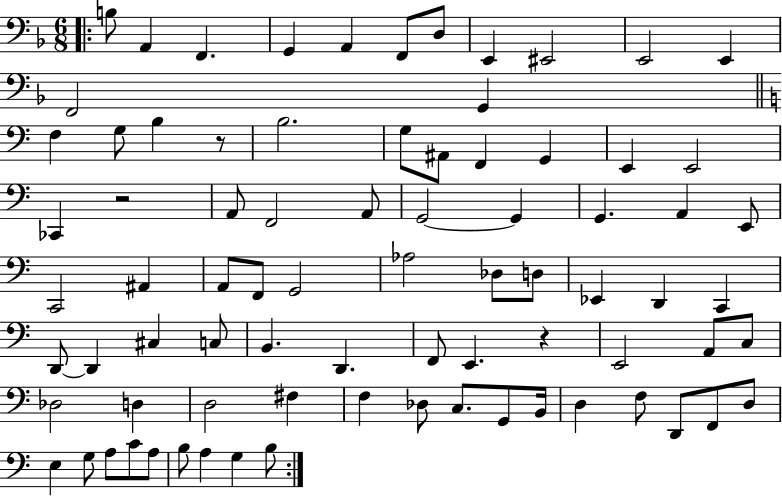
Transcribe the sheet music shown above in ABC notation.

X:1
T:
M:6/8
L:1/8
K:F clef=bass
|: =B, A,,2 F,,3 | G,,2 A,,2 F,, D, | E,,2 ^E,,4 | E,,4 E,,2 |
F,,4 G,,2 ||
K:Am clef=bass
F,2 G, B,2 z | B,6 | G, ^A,, F,,2 G,,2 | E,,2 E,,4 |
_C,,2 z4 | A,, F,,4 A,, | G,,4- G,,2 | G,,3 A,,2 E,, |
C,,4 ^A,,2 | A,, F,, G,,4 | _A,4 _D, =D, | _E,,2 D,,2 C,,2 |
D,,- D,,2 ^C,2 =C, | B,,3 D,,3 | F,, E,,3 z2 | E,,4 A,, C, |
_D,4 =D,2 | D,4 ^F,2 | F,2 _D, C,3/2 G,, B,,/2 | D,2 F, D,, F,, D, |
E,2 G, A, C A, | B, A,2 G,2 B, :|